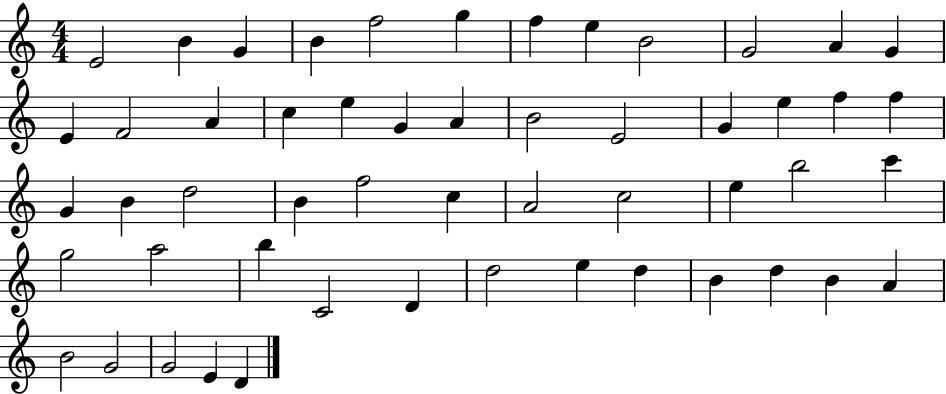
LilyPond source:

{
  \clef treble
  \numericTimeSignature
  \time 4/4
  \key c \major
  e'2 b'4 g'4 | b'4 f''2 g''4 | f''4 e''4 b'2 | g'2 a'4 g'4 | \break e'4 f'2 a'4 | c''4 e''4 g'4 a'4 | b'2 e'2 | g'4 e''4 f''4 f''4 | \break g'4 b'4 d''2 | b'4 f''2 c''4 | a'2 c''2 | e''4 b''2 c'''4 | \break g''2 a''2 | b''4 c'2 d'4 | d''2 e''4 d''4 | b'4 d''4 b'4 a'4 | \break b'2 g'2 | g'2 e'4 d'4 | \bar "|."
}